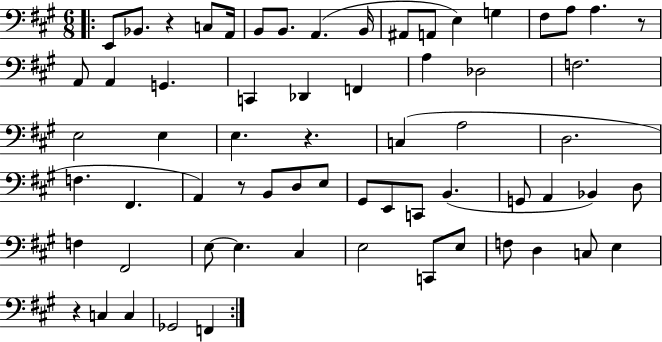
X:1
T:
M:6/8
L:1/8
K:A clef=bass
|: E,, _B,,3/2 z2 =C, A,,/2 | B,, B,,3/2 (A,,3 B,,/2 | ^A,, =A,, E,2) =G,2 | F, A, A,3 z |
A,, A,,2 =G,,3 | =C,,2 _D,,2 =F,,2 | A,2 _D,4 | =F,6 |
E,4 E,2 | E,3 z3 | (=C,2 A,4 | D,6 |
=F,3 ^F,,3 | A,,2) z B,, D, E, | G,, E,, =C,, (B,,3 | =G,, A,,2 _B,,2) D, |
=F,2 ^F,,4 | E,- E,3 C,2 | E,4 =C,, E, | =F, D,2 =C, E,2 |
z2 =C,2 =C,2 | _G,,4 =F,,2 :|